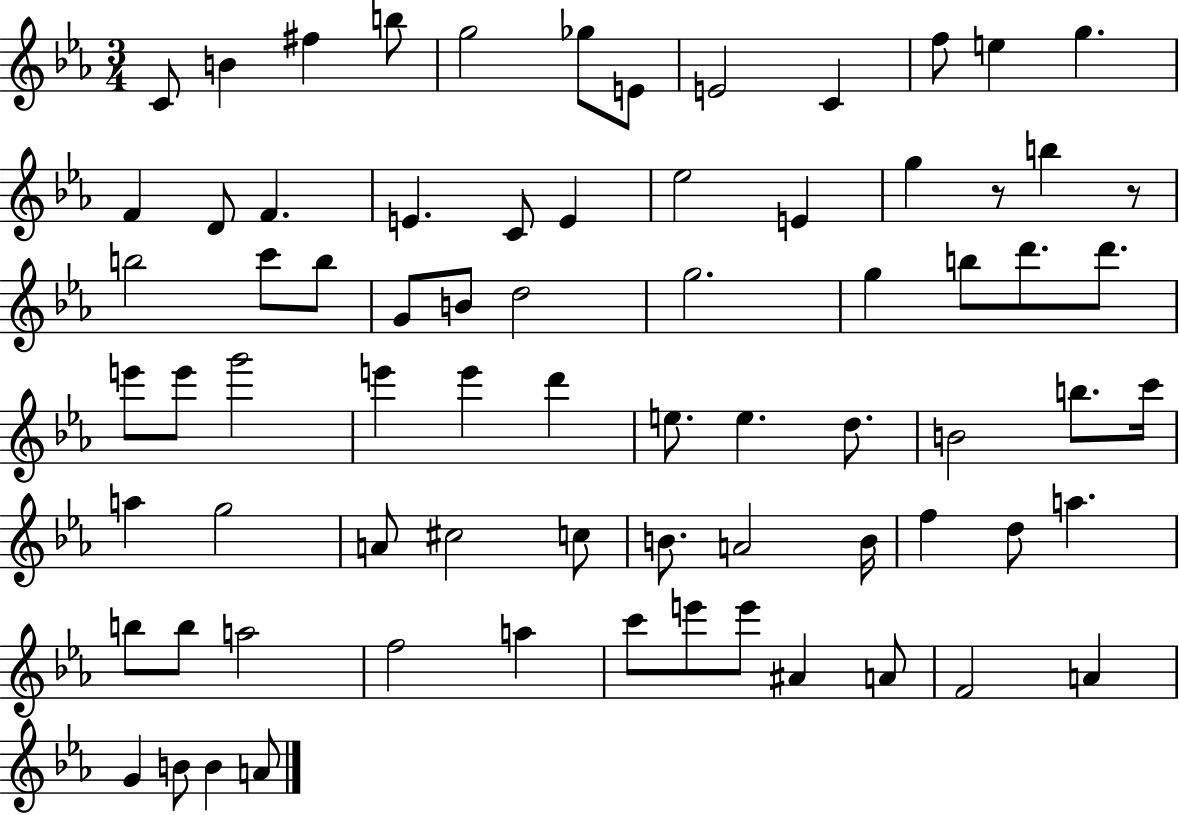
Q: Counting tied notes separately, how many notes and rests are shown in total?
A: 74